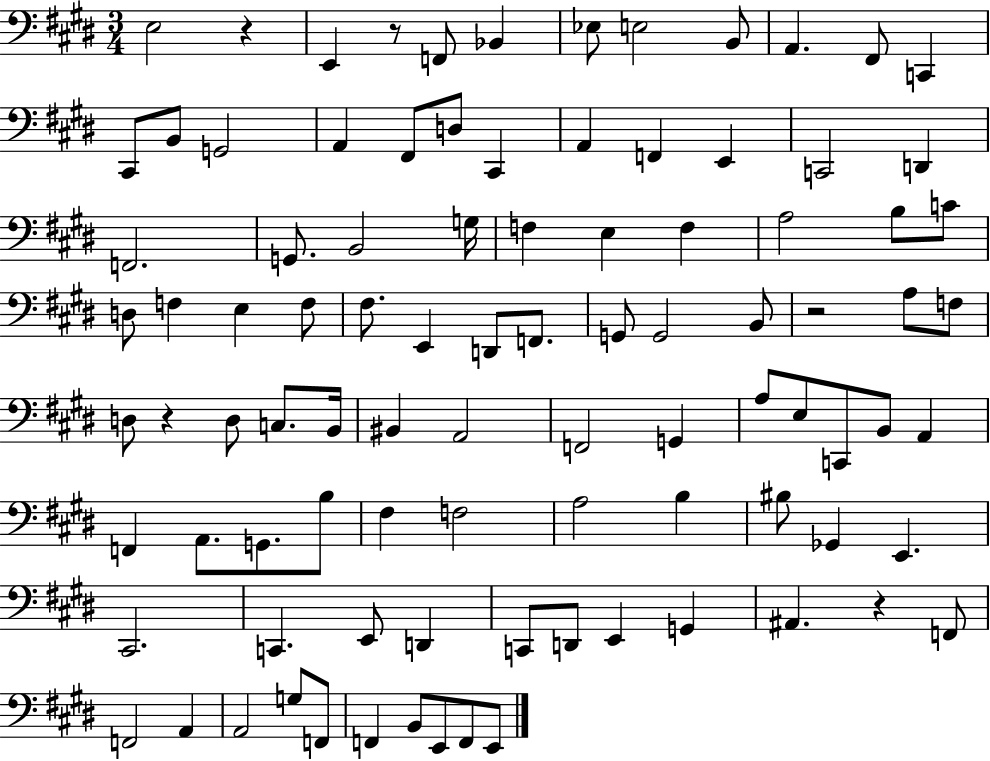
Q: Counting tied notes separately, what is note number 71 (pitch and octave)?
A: C2